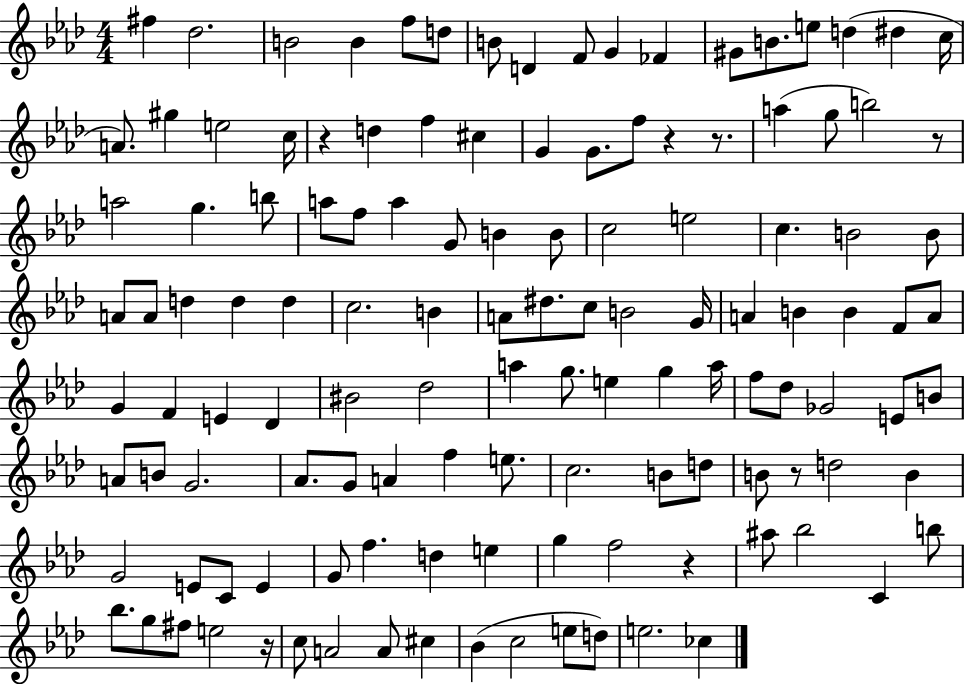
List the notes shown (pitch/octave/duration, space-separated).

F#5/q Db5/h. B4/h B4/q F5/e D5/e B4/e D4/q F4/e G4/q Fb4/q G#4/e B4/e. E5/e D5/q D#5/q C5/s A4/e. G#5/q E5/h C5/s R/q D5/q F5/q C#5/q G4/q G4/e. F5/e R/q R/e. A5/q G5/e B5/h R/e A5/h G5/q. B5/e A5/e F5/e A5/q G4/e B4/q B4/e C5/h E5/h C5/q. B4/h B4/e A4/e A4/e D5/q D5/q D5/q C5/h. B4/q A4/e D#5/e. C5/e B4/h G4/s A4/q B4/q B4/q F4/e A4/e G4/q F4/q E4/q Db4/q B#4/h Db5/h A5/q G5/e. E5/q G5/q A5/s F5/e Db5/e Gb4/h E4/e B4/e A4/e B4/e G4/h. Ab4/e. G4/e A4/q F5/q E5/e. C5/h. B4/e D5/e B4/e R/e D5/h B4/q G4/h E4/e C4/e E4/q G4/e F5/q. D5/q E5/q G5/q F5/h R/q A#5/e Bb5/h C4/q B5/e Bb5/e. G5/e F#5/e E5/h R/s C5/e A4/h A4/e C#5/q Bb4/q C5/h E5/e D5/e E5/h. Cb5/q